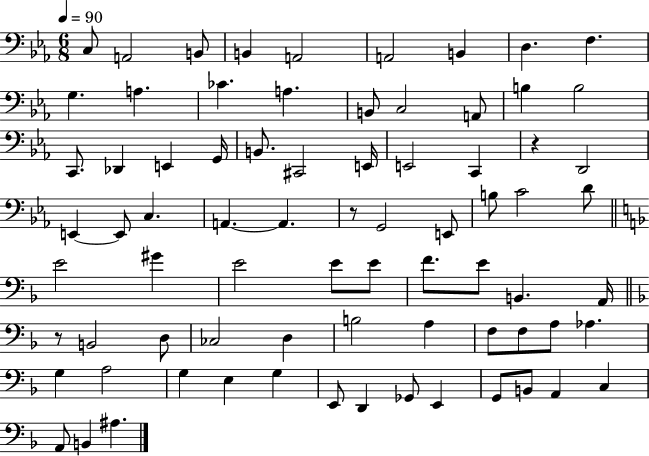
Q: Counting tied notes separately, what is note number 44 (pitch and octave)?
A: F4